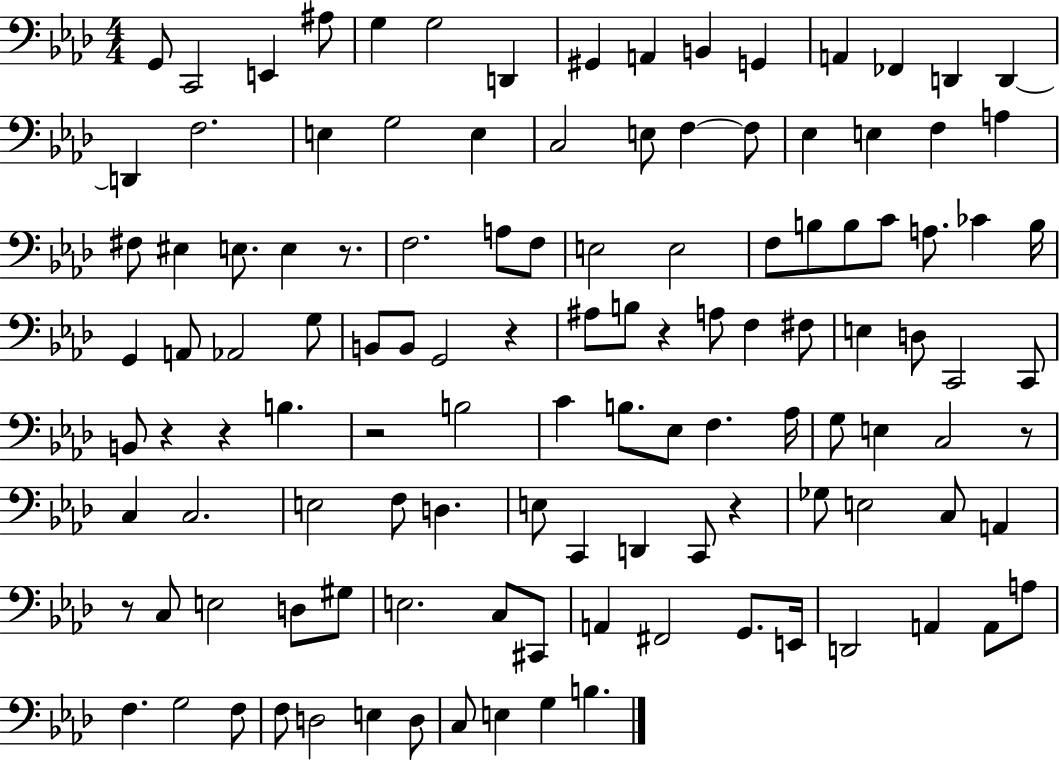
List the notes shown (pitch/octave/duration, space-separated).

G2/e C2/h E2/q A#3/e G3/q G3/h D2/q G#2/q A2/q B2/q G2/q A2/q Fb2/q D2/q D2/q D2/q F3/h. E3/q G3/h E3/q C3/h E3/e F3/q F3/e Eb3/q E3/q F3/q A3/q F#3/e E#3/q E3/e. E3/q R/e. F3/h. A3/e F3/e E3/h E3/h F3/e B3/e B3/e C4/e A3/e. Cb4/q B3/s G2/q A2/e Ab2/h G3/e B2/e B2/e G2/h R/q A#3/e B3/e R/q A3/e F3/q F#3/e E3/q D3/e C2/h C2/e B2/e R/q R/q B3/q. R/h B3/h C4/q B3/e. Eb3/e F3/q. Ab3/s G3/e E3/q C3/h R/e C3/q C3/h. E3/h F3/e D3/q. E3/e C2/q D2/q C2/e R/q Gb3/e E3/h C3/e A2/q R/e C3/e E3/h D3/e G#3/e E3/h. C3/e C#2/e A2/q F#2/h G2/e. E2/s D2/h A2/q A2/e A3/e F3/q. G3/h F3/e F3/e D3/h E3/q D3/e C3/e E3/q G3/q B3/q.